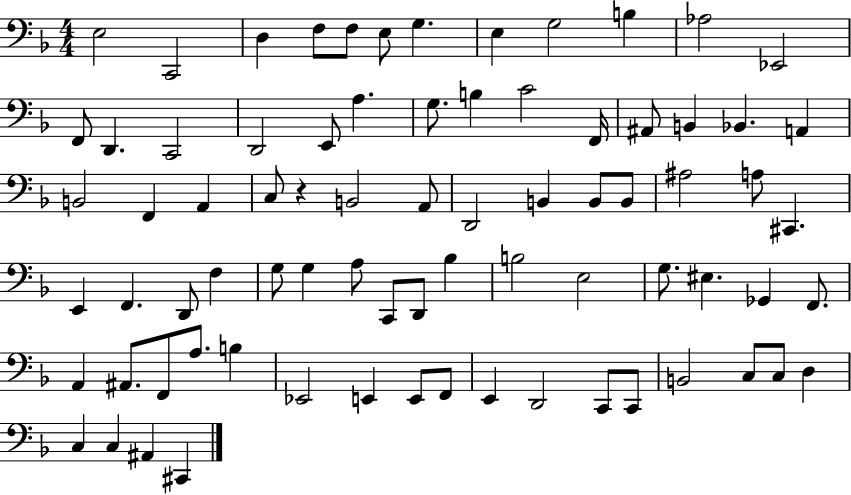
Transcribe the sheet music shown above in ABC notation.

X:1
T:
M:4/4
L:1/8
K:F clef=bass
E,4 C,,4 | D,2 F, F, E, G,3 | E,2 G,4 =B,2 | _A,4 _E,,4 |
F,, D,,3 C,,4 | D,,4 E,, A,3 | G,3/2 =B,2 C4 F,,/2 | ^A,, =B,,2 _B,,3 =A,,2 |
=B,,4 F,,2 A,,2 | C, z2 =B,,4 A,, | D,,4 =B,,2 =B,, =B,, | ^A,4 =A, ^C,,3 |
E,,2 F,,3 D,, F,2 | G, G,2 A, C,, D,, B,2 | =B,4 E,4 | G,3/2 ^E,3 _G,,2 F,,3/2 |
A,,2 ^A,,3/2 F,, =A,3/2 =B,2 | _E,,4 =E,,2 =E,, F,, | E,,2 D,,4 C,, C,, | =B,,4 C, C, D,2 |
C,2 C,2 ^A,,2 ^C,,2 |]